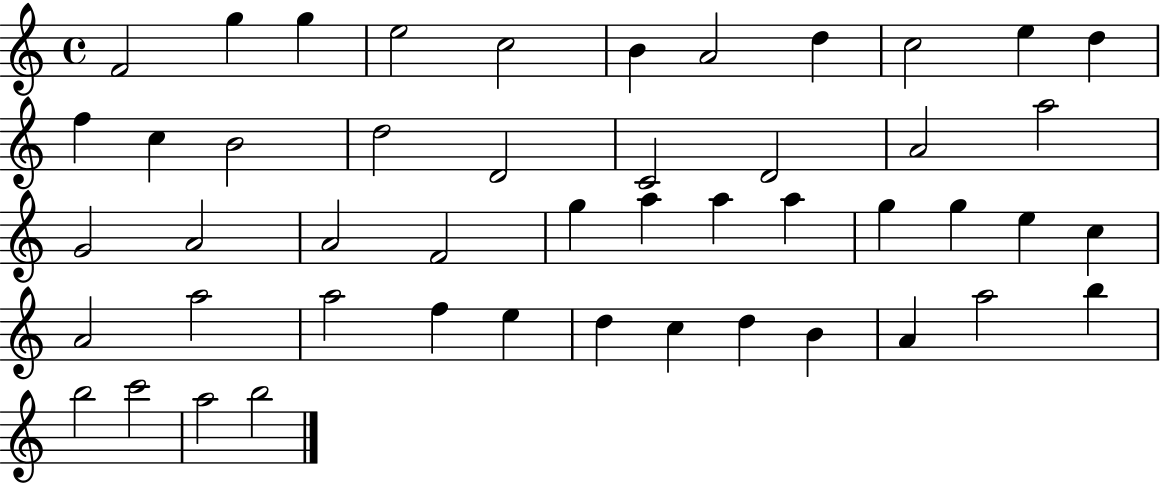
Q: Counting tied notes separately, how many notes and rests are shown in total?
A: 48